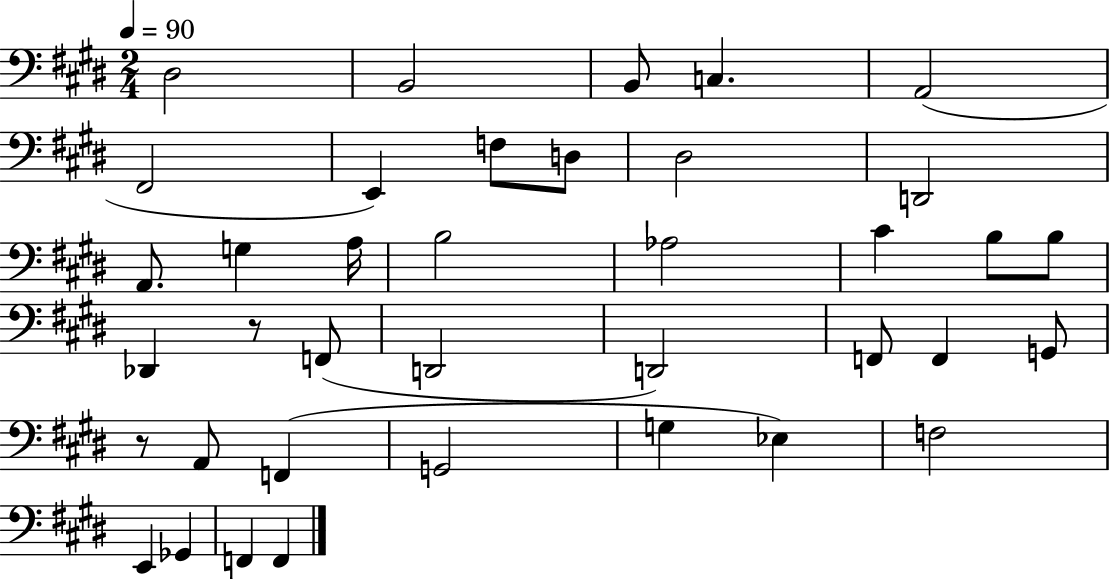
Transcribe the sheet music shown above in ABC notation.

X:1
T:
M:2/4
L:1/8
Q:1/4=90
K:E clef=bass
D,4 | B,,4 | B,, =C,3 | (A,,4 |
F,,4 | E,,2) =F, =D, | D,4 | =D,,4 |
A,,3/2 =G,2 A,/2 | B,4 | _A,4 | C2 B, B, |
_D,,2 z (=F,, | =D,,4 | =D,,4) | =F,, =F,,2 =G,, |
z A,, (=F,,2 | =G,,4 | =G,2 _E,2) | =F,4 |
E,,2 _G,,2 | =F,,2 =F,,2 |]